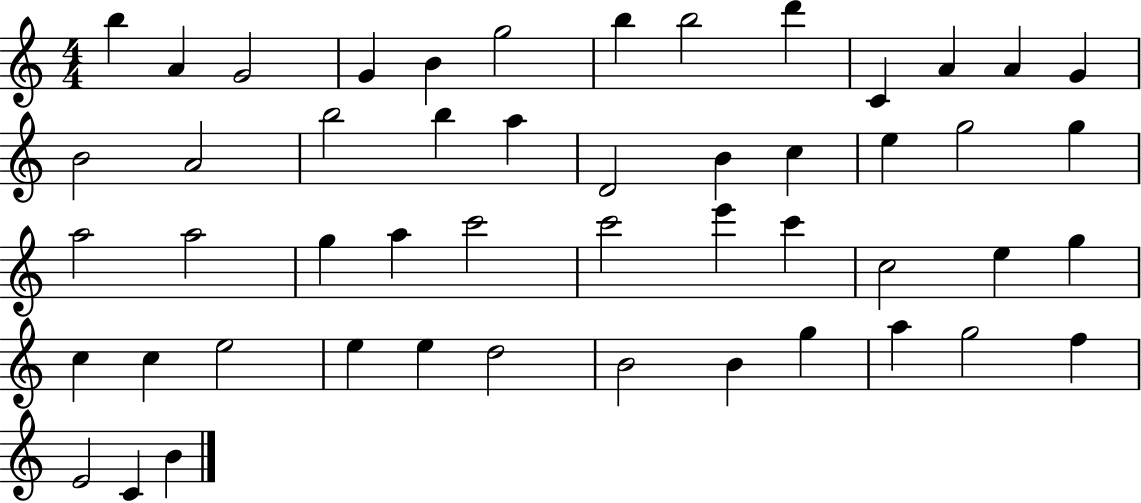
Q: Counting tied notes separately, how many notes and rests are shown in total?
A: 50